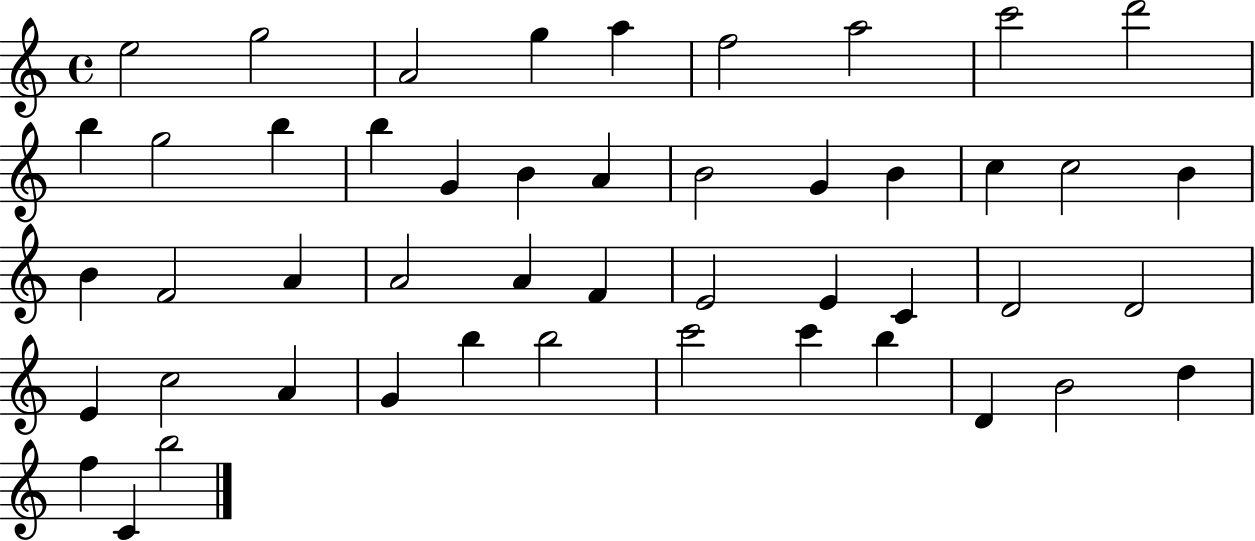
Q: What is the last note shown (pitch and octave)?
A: B5